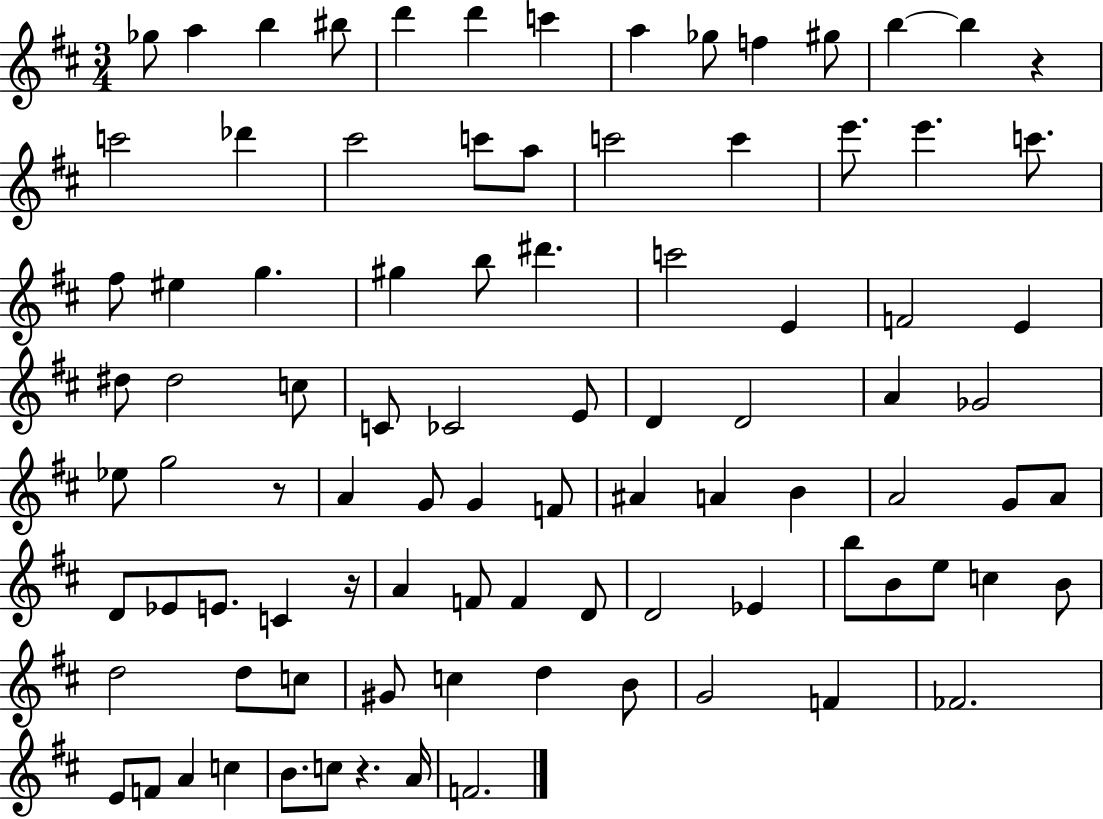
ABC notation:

X:1
T:
M:3/4
L:1/8
K:D
_g a2 b2 ^b | d'2 d'2 =c'2 | a2 _g =f2 ^g | b2- b2 z2 |
=c'4 _d'2 | c'4 =c' a | =c'4 =c'2 | e'3/2 e'3 =c'3/2 |
f ^e2 g3 | ^g2 b ^d'3 | =c'4 E2 | =F4 E2 |
^d ^d4 =c | =C _C4 E | D2 D4 | A2 _G4 |
_e g4 z | A2 G G2 =F | ^A2 =A2 B2 | A4 G A |
D _E =E3/2 =C2 z/2 | A2 =F =F2 D | D4 _E2 | b B e =c2 B |
d4 d =c | ^G =c2 d2 B | G4 =F2 | _F6 |
E =F A2 =c2 | B3/2 =c z3 A/2 | =F6 |]